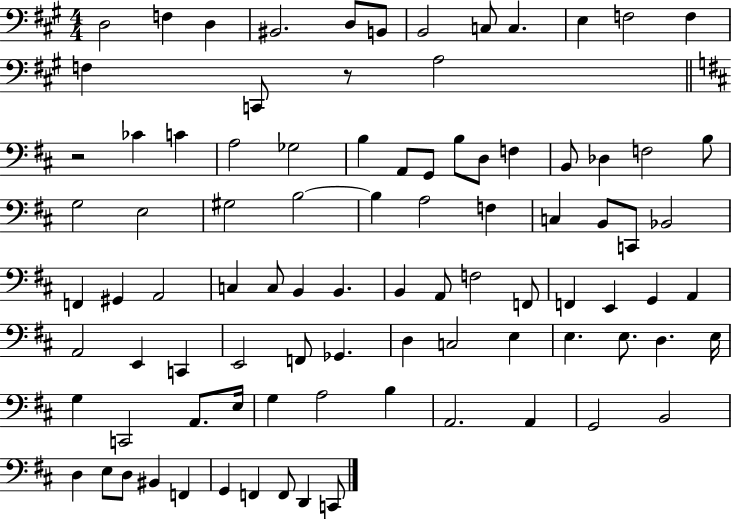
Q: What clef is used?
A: bass